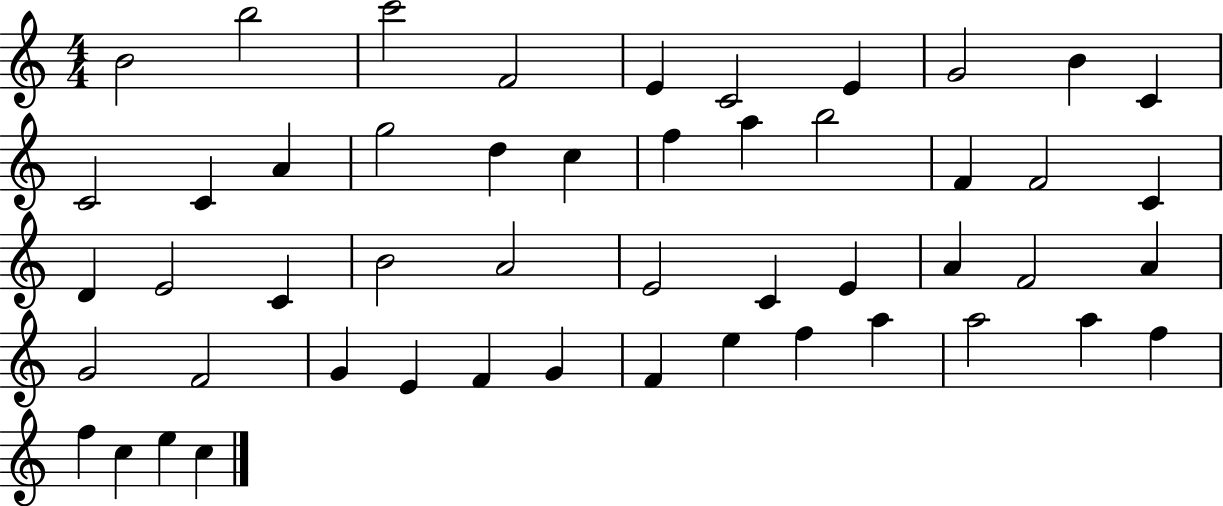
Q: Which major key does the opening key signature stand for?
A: C major